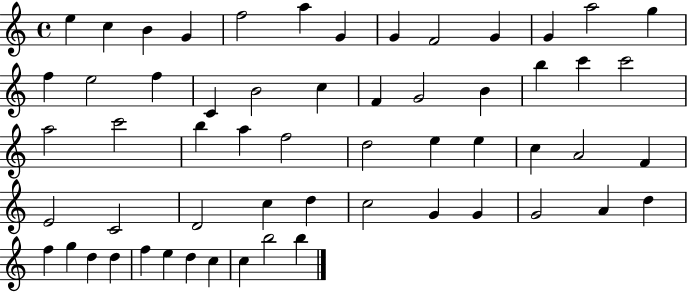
{
  \clef treble
  \time 4/4
  \defaultTimeSignature
  \key c \major
  e''4 c''4 b'4 g'4 | f''2 a''4 g'4 | g'4 f'2 g'4 | g'4 a''2 g''4 | \break f''4 e''2 f''4 | c'4 b'2 c''4 | f'4 g'2 b'4 | b''4 c'''4 c'''2 | \break a''2 c'''2 | b''4 a''4 f''2 | d''2 e''4 e''4 | c''4 a'2 f'4 | \break e'2 c'2 | d'2 c''4 d''4 | c''2 g'4 g'4 | g'2 a'4 d''4 | \break f''4 g''4 d''4 d''4 | f''4 e''4 d''4 c''4 | c''4 b''2 b''4 | \bar "|."
}